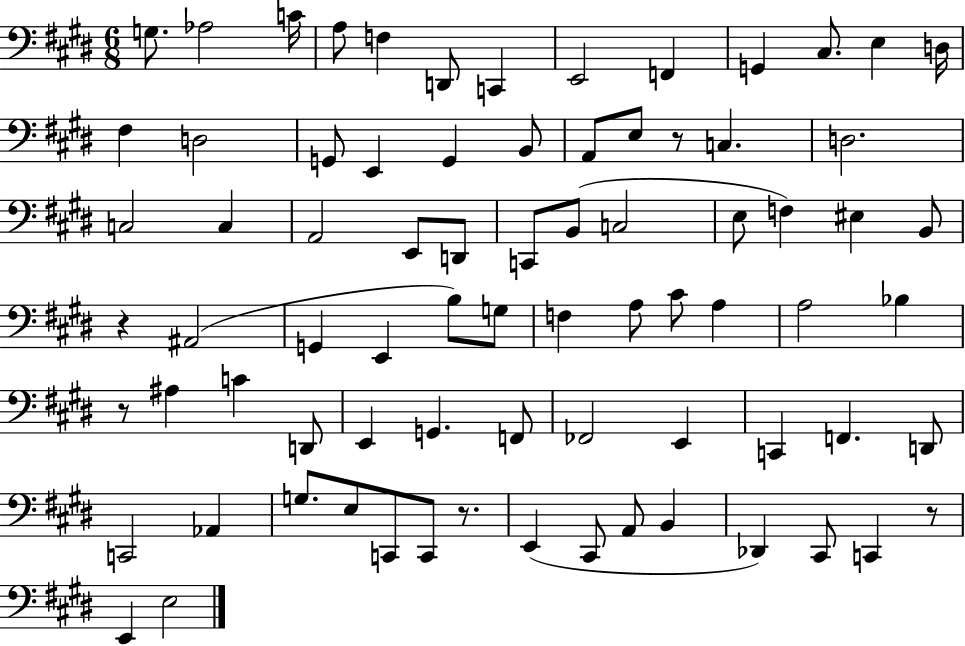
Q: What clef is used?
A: bass